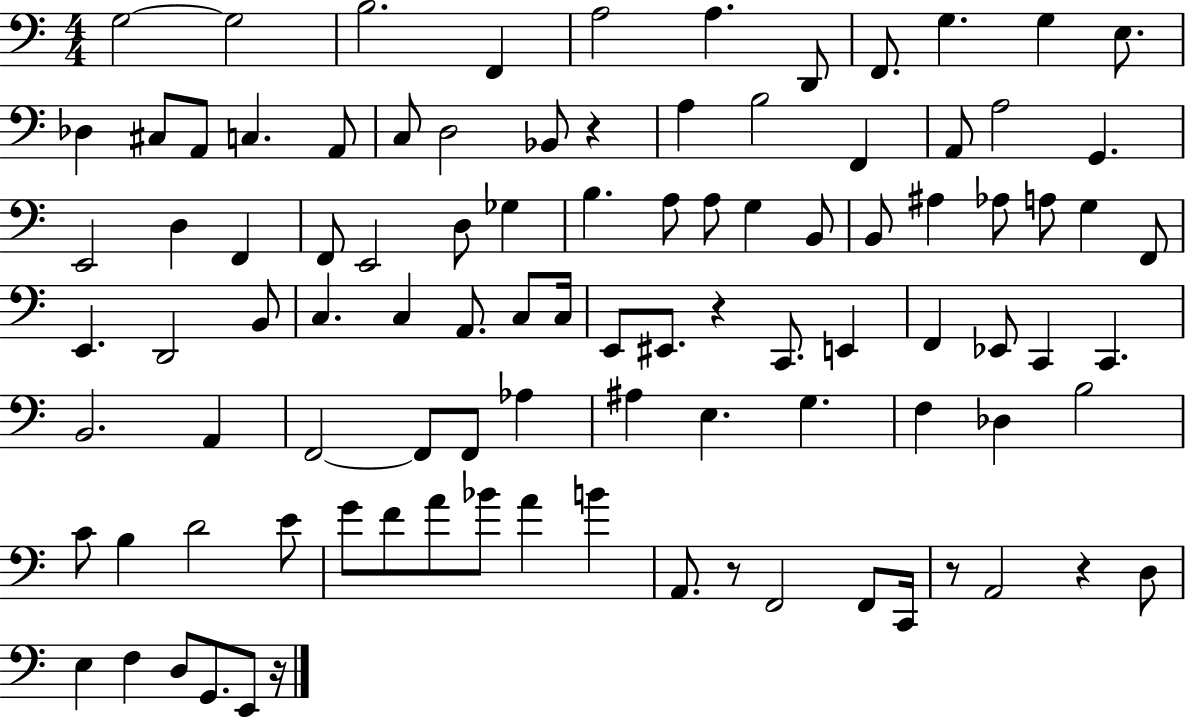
G3/h G3/h B3/h. F2/q A3/h A3/q. D2/e F2/e. G3/q. G3/q E3/e. Db3/q C#3/e A2/e C3/q. A2/e C3/e D3/h Bb2/e R/q A3/q B3/h F2/q A2/e A3/h G2/q. E2/h D3/q F2/q F2/e E2/h D3/e Gb3/q B3/q. A3/e A3/e G3/q B2/e B2/e A#3/q Ab3/e A3/e G3/q F2/e E2/q. D2/h B2/e C3/q. C3/q A2/e. C3/e C3/s E2/e E#2/e. R/q C2/e. E2/q F2/q Eb2/e C2/q C2/q. B2/h. A2/q F2/h F2/e F2/e Ab3/q A#3/q E3/q. G3/q. F3/q Db3/q B3/h C4/e B3/q D4/h E4/e G4/e F4/e A4/e Bb4/e A4/q B4/q A2/e. R/e F2/h F2/e C2/s R/e A2/h R/q D3/e E3/q F3/q D3/e G2/e. E2/e R/s